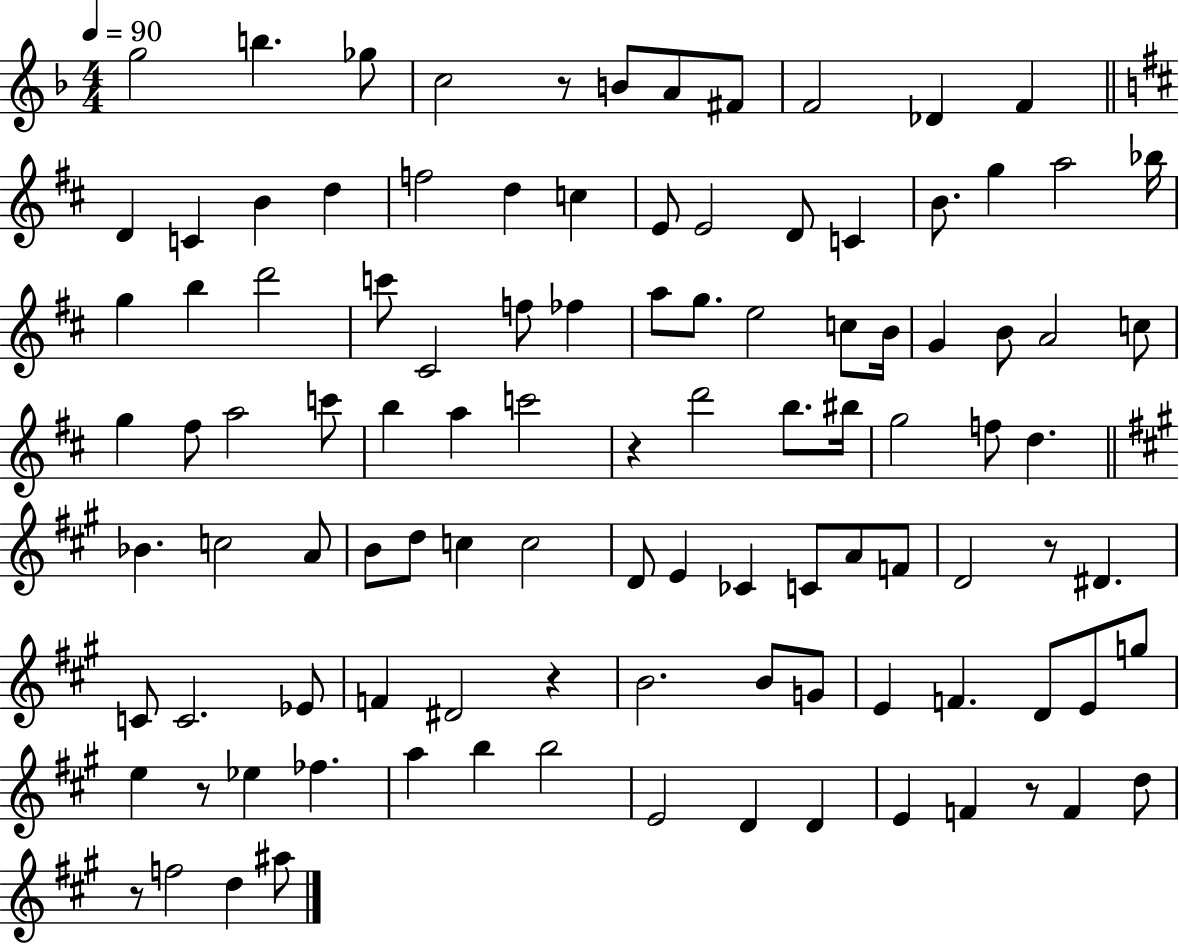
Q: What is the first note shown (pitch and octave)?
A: G5